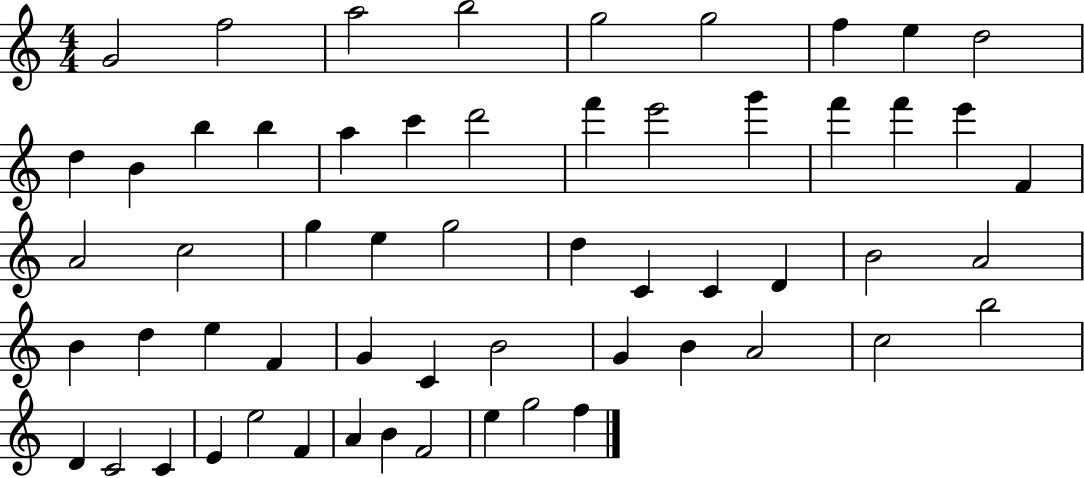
{
  \clef treble
  \numericTimeSignature
  \time 4/4
  \key c \major
  g'2 f''2 | a''2 b''2 | g''2 g''2 | f''4 e''4 d''2 | \break d''4 b'4 b''4 b''4 | a''4 c'''4 d'''2 | f'''4 e'''2 g'''4 | f'''4 f'''4 e'''4 f'4 | \break a'2 c''2 | g''4 e''4 g''2 | d''4 c'4 c'4 d'4 | b'2 a'2 | \break b'4 d''4 e''4 f'4 | g'4 c'4 b'2 | g'4 b'4 a'2 | c''2 b''2 | \break d'4 c'2 c'4 | e'4 e''2 f'4 | a'4 b'4 f'2 | e''4 g''2 f''4 | \break \bar "|."
}